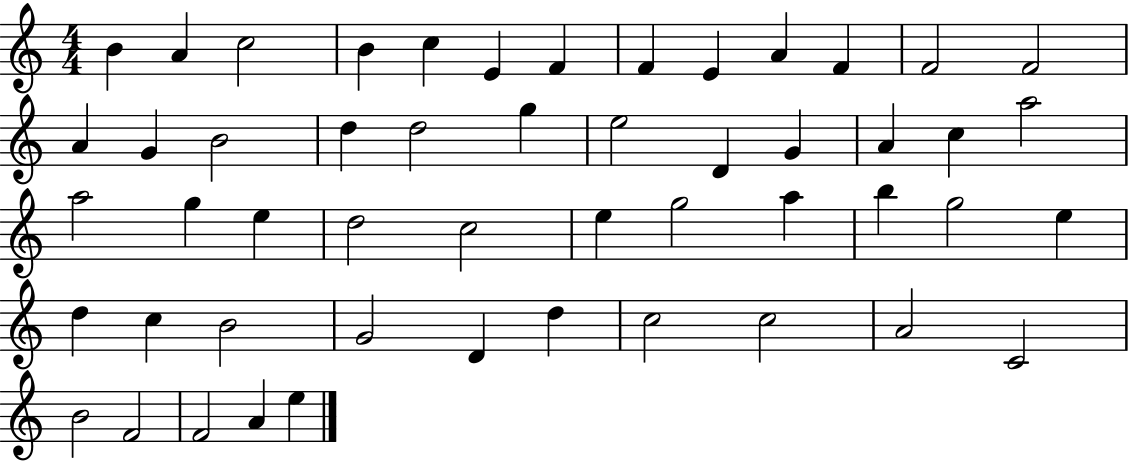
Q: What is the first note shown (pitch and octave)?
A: B4